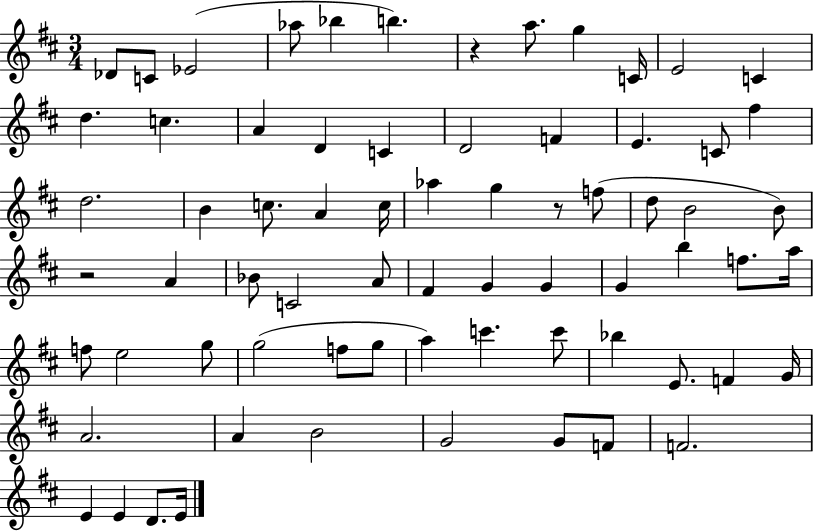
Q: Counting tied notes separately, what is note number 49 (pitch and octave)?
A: G5